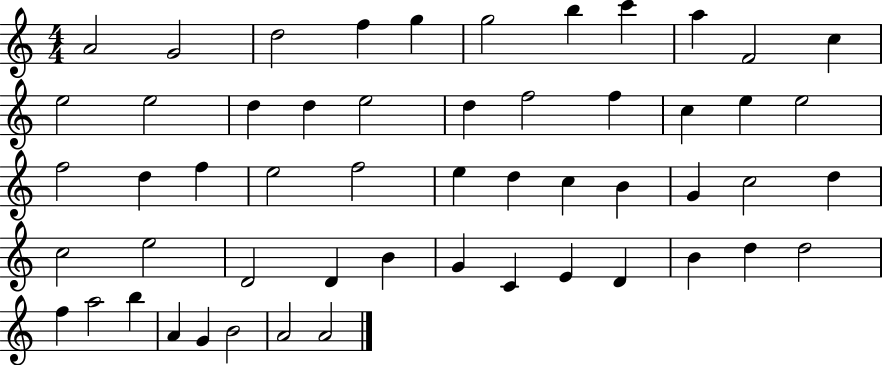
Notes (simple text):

A4/h G4/h D5/h F5/q G5/q G5/h B5/q C6/q A5/q F4/h C5/q E5/h E5/h D5/q D5/q E5/h D5/q F5/h F5/q C5/q E5/q E5/h F5/h D5/q F5/q E5/h F5/h E5/q D5/q C5/q B4/q G4/q C5/h D5/q C5/h E5/h D4/h D4/q B4/q G4/q C4/q E4/q D4/q B4/q D5/q D5/h F5/q A5/h B5/q A4/q G4/q B4/h A4/h A4/h